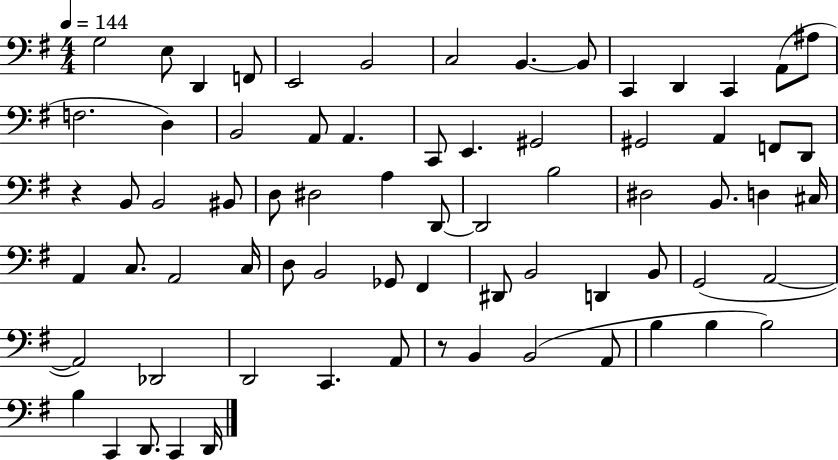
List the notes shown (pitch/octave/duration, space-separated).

G3/h E3/e D2/q F2/e E2/h B2/h C3/h B2/q. B2/e C2/q D2/q C2/q A2/e A#3/e F3/h. D3/q B2/h A2/e A2/q. C2/e E2/q. G#2/h G#2/h A2/q F2/e D2/e R/q B2/e B2/h B#2/e D3/e D#3/h A3/q D2/e D2/h B3/h D#3/h B2/e. D3/q C#3/s A2/q C3/e. A2/h C3/s D3/e B2/h Gb2/e F#2/q D#2/e B2/h D2/q B2/e G2/h A2/h A2/h Db2/h D2/h C2/q. A2/e R/e B2/q B2/h A2/e B3/q B3/q B3/h B3/q C2/q D2/e. C2/q D2/s